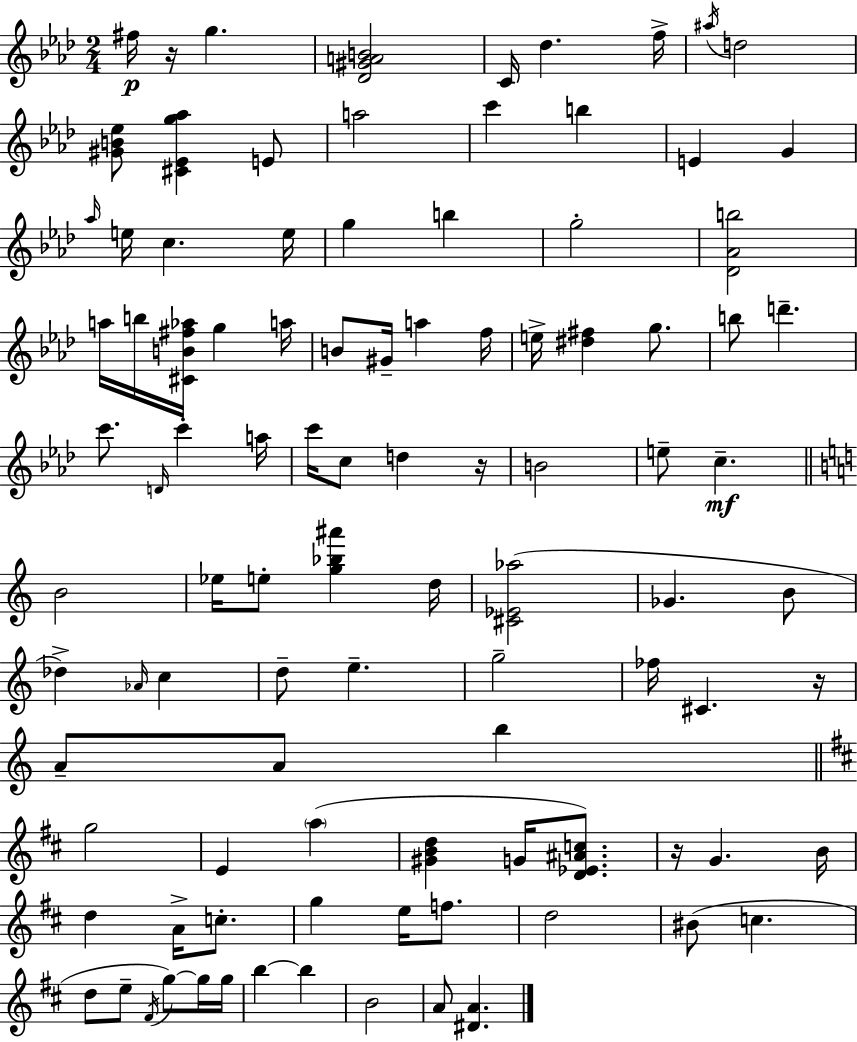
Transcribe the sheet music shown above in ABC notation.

X:1
T:
M:2/4
L:1/8
K:Fm
!p!^f/2 z/2 g3 | [D^G=A=B]4 | C/2 d3 !accent!f/2 | {/^a/2} =d4 |
[^G=Be] [^CE=ga]2 =E | =a4 | c'2 =b2 | =E2 G2 |
{a/2} =e/2 c3 =e/2 | g2 =b2 | .g4 | [DA=b]4 |
=a/2 =b/2 [^C=B^f_a]/2 g2 =a/2 | =B !tenuto!^G/2 =a2 f/2 | !accent!=e/2 [^d^f]2 g3/2 | =b !tenuto!=d'3 |
c'3/2 {=D/2} .c'2 =a/2 | c'/2 c =d2 z/2 | =B4 | !tenuto!=e !mf!!tenuto!c3 ||
K:C
B4 | _e/2 .=e [g_b^a']2 d/2 | ([^C_E_a]4 | _G3 B |
!accent!_d2) {_A/2} c2 | !tenuto!d !tenuto!e3 | !tenuto!g4 | _f/2 ^C3 z/2 |
!tenuto!A A b2 ||
K:Bm
g4 | E2 (a2 | [^GBd]2 =G/2 [D_E^A=c]3/2) | z/2 G3 B/2 |
d2 !accent!A/2 .=c3/2 | g2 e/2 =f3/2 | d4 | (^B =c3 |
d !tenuto!e {/F/2} g-) g/2 g/2 | b2- b2 | B4 | A [^DA]3 |]